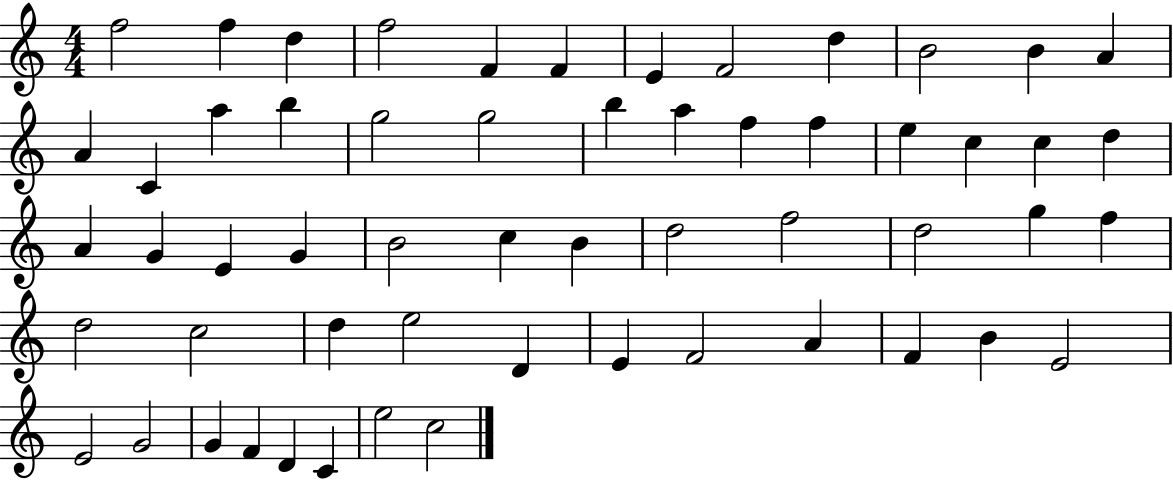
{
  \clef treble
  \numericTimeSignature
  \time 4/4
  \key c \major
  f''2 f''4 d''4 | f''2 f'4 f'4 | e'4 f'2 d''4 | b'2 b'4 a'4 | \break a'4 c'4 a''4 b''4 | g''2 g''2 | b''4 a''4 f''4 f''4 | e''4 c''4 c''4 d''4 | \break a'4 g'4 e'4 g'4 | b'2 c''4 b'4 | d''2 f''2 | d''2 g''4 f''4 | \break d''2 c''2 | d''4 e''2 d'4 | e'4 f'2 a'4 | f'4 b'4 e'2 | \break e'2 g'2 | g'4 f'4 d'4 c'4 | e''2 c''2 | \bar "|."
}